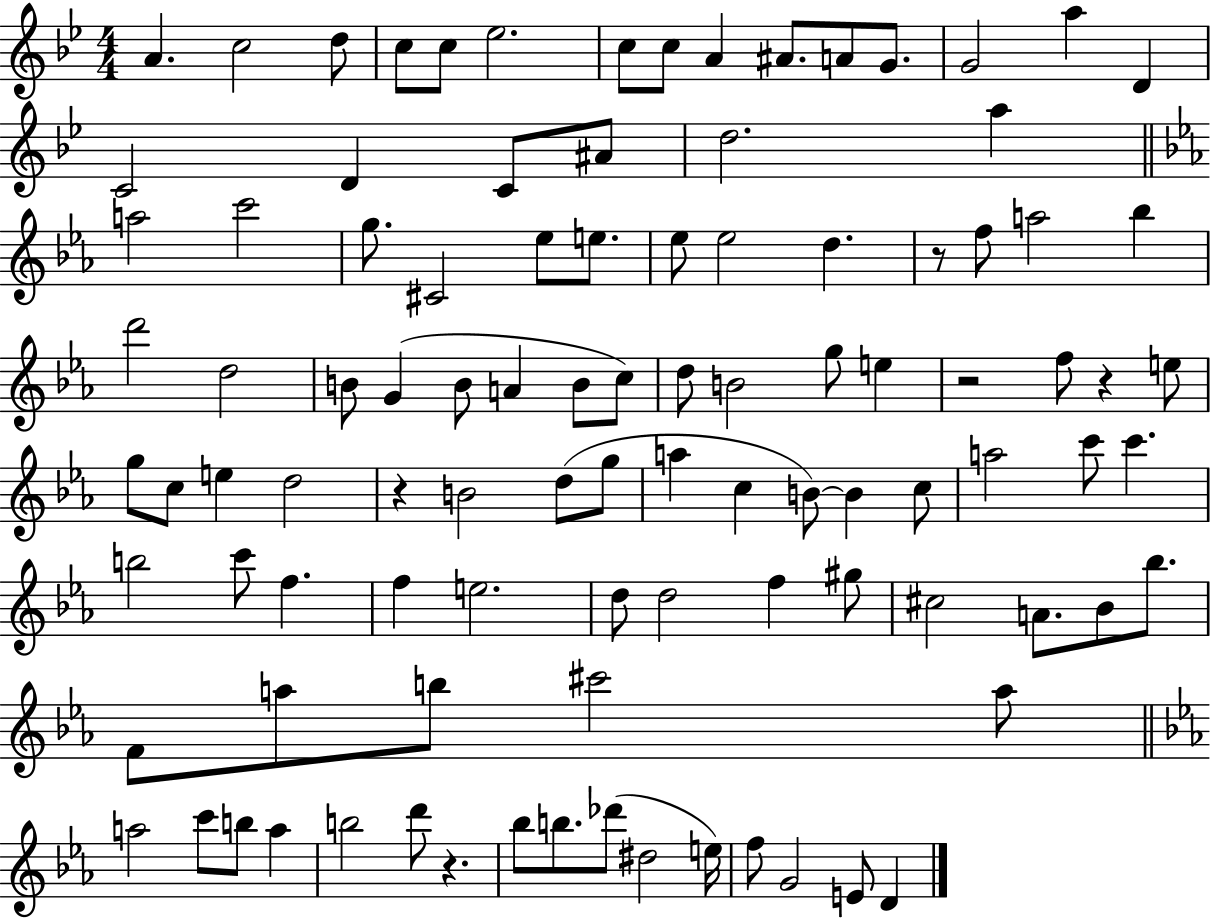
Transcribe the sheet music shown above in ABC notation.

X:1
T:
M:4/4
L:1/8
K:Bb
A3 c4 d | c c e6 | c c A2 ^A3/2 =A G3/2 | G4 a2 D2 |
C4 D2 C ^A | d6 a2 ||
K:Cm
=a4 c'4 | g3/2 ^C4 e =e3/2 | e e4 d3 | z f =a4 b2 |
d'4 d4 | =B (G2 =B =A2 =B c) | d =B4 g =e2 | z4 f z2 =e |
g c =e2 d4 | z2 =B4 (d g | =a2 c2 =B-) =B2 c | =a4 c' c'3 |
=b4 c' f3 | f2 =e6 | d d4 f2 ^g | ^c4 =A3/2 B b3/2 |
F =a =b ^c'4 =a ||
K:Eb
=a4 c' =b =a2 | =b4 d' z3 | b =b3/2 (_d' ^d4 =e/2) | f G4 =E D2 |]